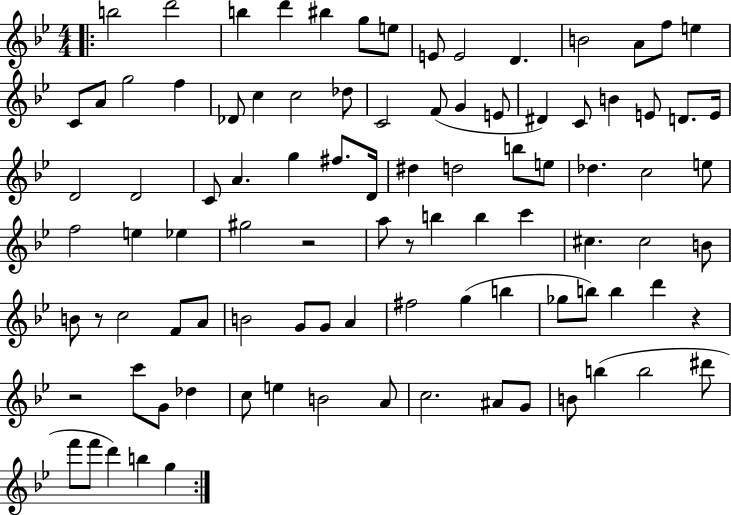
X:1
T:
M:4/4
L:1/8
K:Bb
|: =b4 d'4 | =b2 d'2 ^b2 g =e | =E =E4 D3 | =B4 A f =e2 |
C A g4 f2 | _D c2 c4 _d | C4 (F G2 =E | ^D2) C =B2 =E =D3/2 =E/2 |
D4 D4 | C A3 g2 ^f3/2 D/2 | ^d2 =d4 =b =e | _d3 c4 =e |
f4 =e2 _e2 | ^g4 z4 | a z =b2 =b2 c'2 | ^c3 ^c4 =B |
=B z c4 F A | =B4 G G A2 | ^f4 (g2 =b2 | _g =b) =b2 d'2 z2 |
z4 c' G _d2 | c =e2 =B4 A | c6 ^A G | =B (=b2 =b4 ^d' |
f' f' d'2) =b2 g2 :|